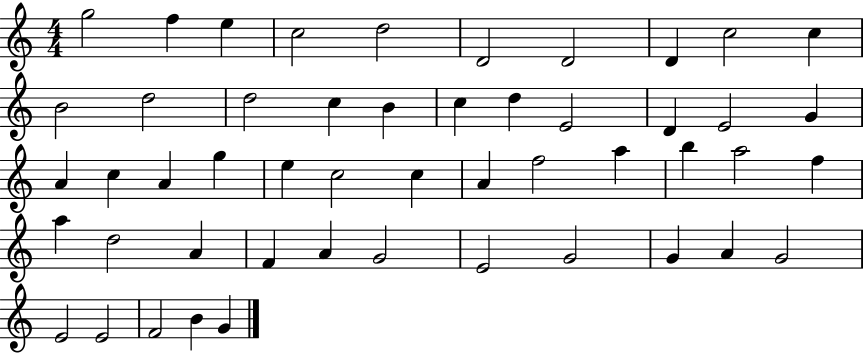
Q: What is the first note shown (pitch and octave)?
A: G5